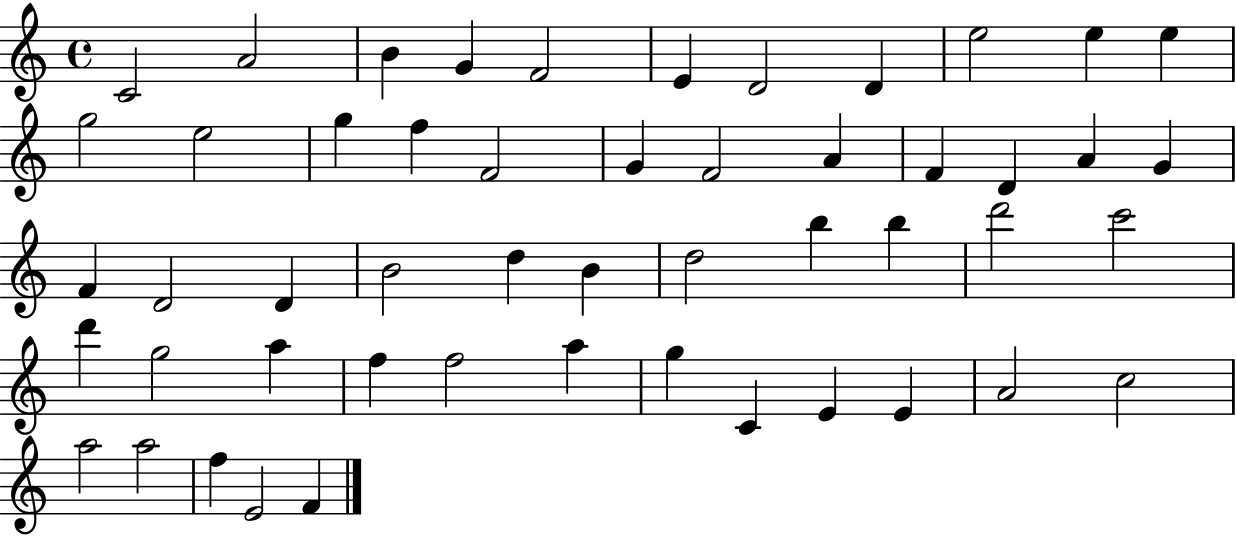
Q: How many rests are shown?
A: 0